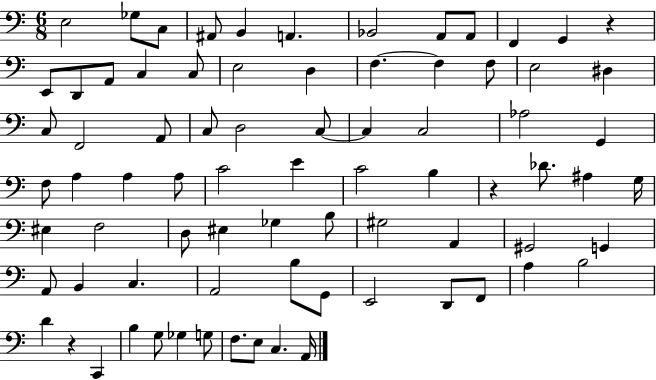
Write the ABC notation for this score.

X:1
T:
M:6/8
L:1/8
K:C clef=bass
E,4 _G, C, | ^A,, B,,2 =A,,3 | _B,,4 A,, A,, | F,,2 G,,2 z2 |
E,, D,, A,, C,2 C, | E,4 D,2 | F,3- F,2 F, | E,4 ^D,2 |
C, F,,4 A,, | C, D,4 C,- | C,2 C,4 | _A,4 G,,2 |
F, A,2 A,2 A, | C4 E2 | C4 B,2 | z2 _D3/2 ^A,2 G,/2 |
^E,2 F,4 | D, ^E,2 _G,2 B, | ^G,4 A,,2 | ^G,,4 =G,,2 |
A,, B,,2 C,3 | A,,4 B, G,, | E,,4 D,, F,, | A,2 B,4 |
D2 z2 C,,2 | B,2 G, _G,2 =G, | F,3/2 E, C,3 A,,/2 |]